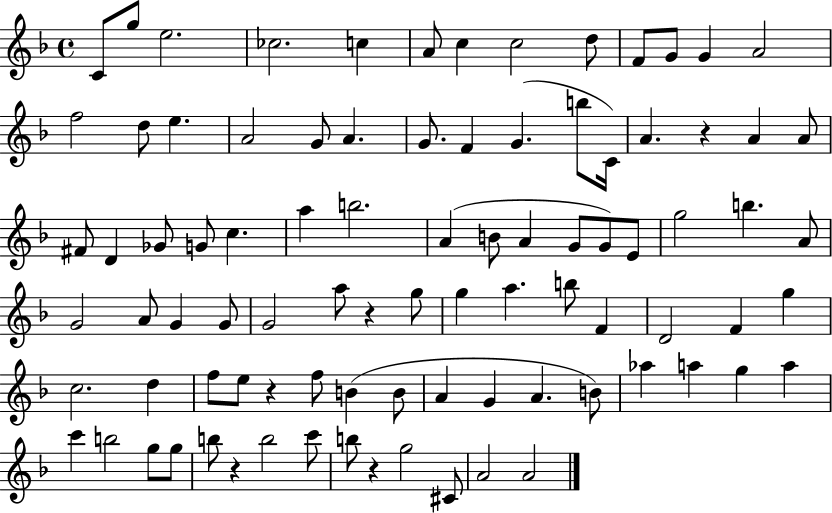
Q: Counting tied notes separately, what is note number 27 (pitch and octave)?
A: A4